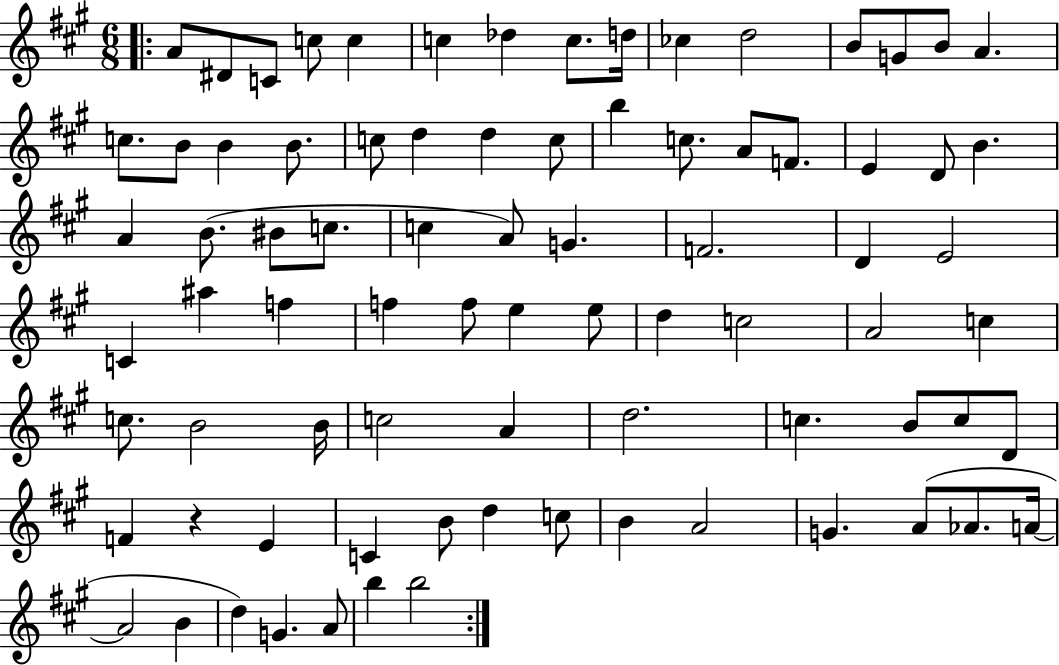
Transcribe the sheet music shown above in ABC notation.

X:1
T:
M:6/8
L:1/8
K:A
|: A ^D =C =c =c2 | =c2 _d2 =c3/2 =d/2 | _c2 d4 | B =G B A3 |
=c3/2 B B2 B3/2 | =c d2 d2 =c | b2 =c3/2 A =F3/2 | E2 D B3 |
A2 (B3/2 ^B =c3/2 | =c2 A) =G3 | =F6 | D2 E4 |
=C2 ^a2 =f2 | =f2 =f e2 e | d2 =c4 | A4 =c2 |
=c3/2 B4 B/2 | =c4 A2 | d6 | =c3 B =c D |
=F2 z2 E2 | =C2 B d2 =c | B2 A4 | =G3 (A _A3/2 =A/2- |
A4 B2 | d2) =G3 A | b2 b4 :|